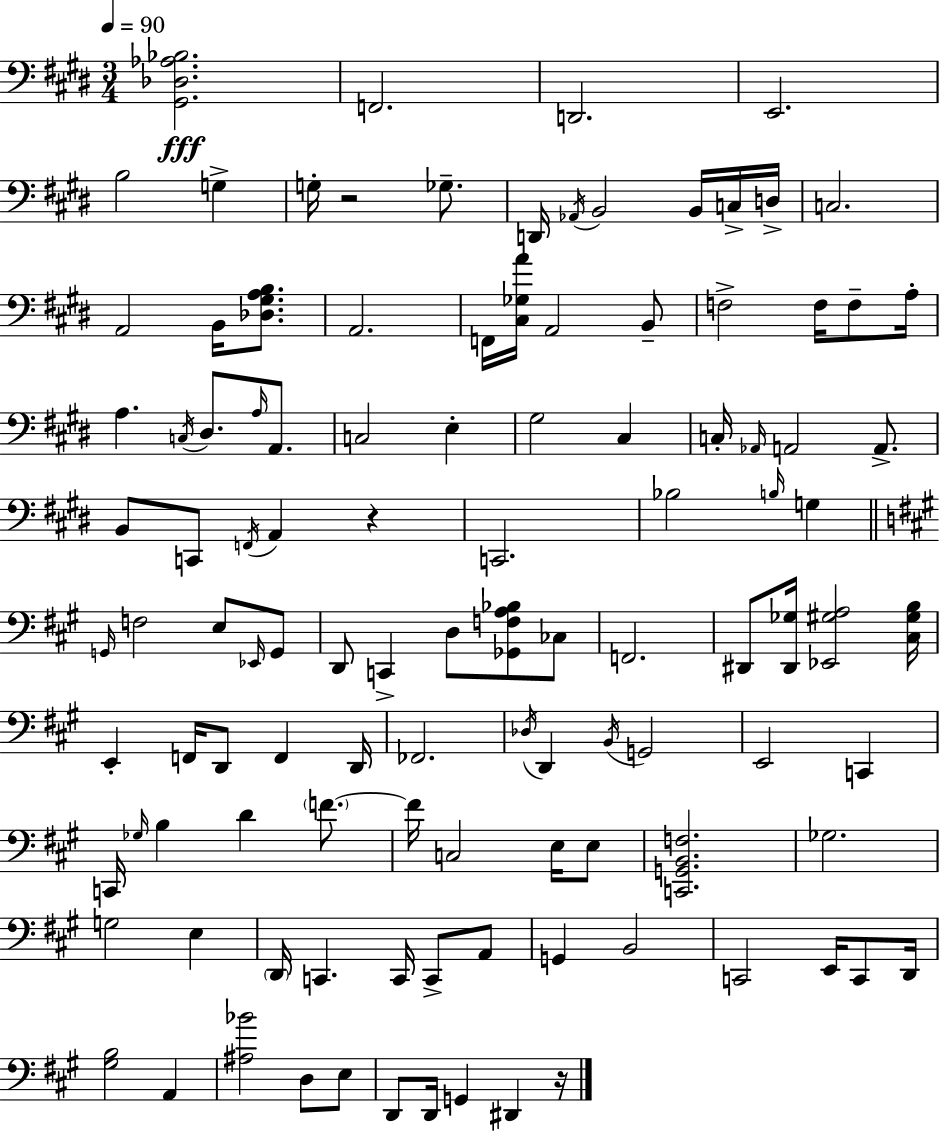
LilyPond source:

{
  \clef bass
  \numericTimeSignature
  \time 3/4
  \key e \major
  \tempo 4 = 90
  <gis, des aes bes>2.\fff | f,2. | d,2. | e,2. | \break b2 g4-> | g16-. r2 ges8.-- | d,16 \acciaccatura { aes,16 } b,2 b,16 c16-> d16-> | c2. | \break a,2 b,16 <des gis a b>8. | a,2. | f,16 <cis ges a'>16 a,2 b,8-- | f2-> f16 f8-- a16-. | \break a4. \acciaccatura { c16 } dis8. \grace { a16 } a,8. | c2 e4-. | gis2 cis4 | c16-. \grace { aes,16 } a,2 a,8.-> | \break b,8 c,8 \acciaccatura { f,16 } a,4 r4 | c,2. | bes2 \grace { b16 } g4 | \bar "||" \break \key a \major \grace { g,16 } f2 e8 \grace { ees,16 } g,8 | d,8 c,4-> d8 <ges, f a bes>8 ces8 | f,2. | dis,8 <dis, ges>16 <ees, gis a>2 <cis gis b>16 | \break e,4-. f,16 d,8 f,4 d,16 | fes,2. | \acciaccatura { des16 } d,4 \acciaccatura { b,16 } g,2 | e,2 c,4 | \break c,16 \grace { ges16 } b4 d'4 \parenthesize f'8.~ | f'16 c2 e16 e8 | <c, g, b, f>2. | ges2. | \break g2 e4 | \parenthesize d,16 c,4. c,16 c,8-> a,8 | g,4 b,2 | c,2 e,16 c,8 d,16 | \break <gis b>2 a,4 | <ais bes'>2 d8 e8 | d,8 d,16 g,4 dis,4 r16 | \bar "|."
}